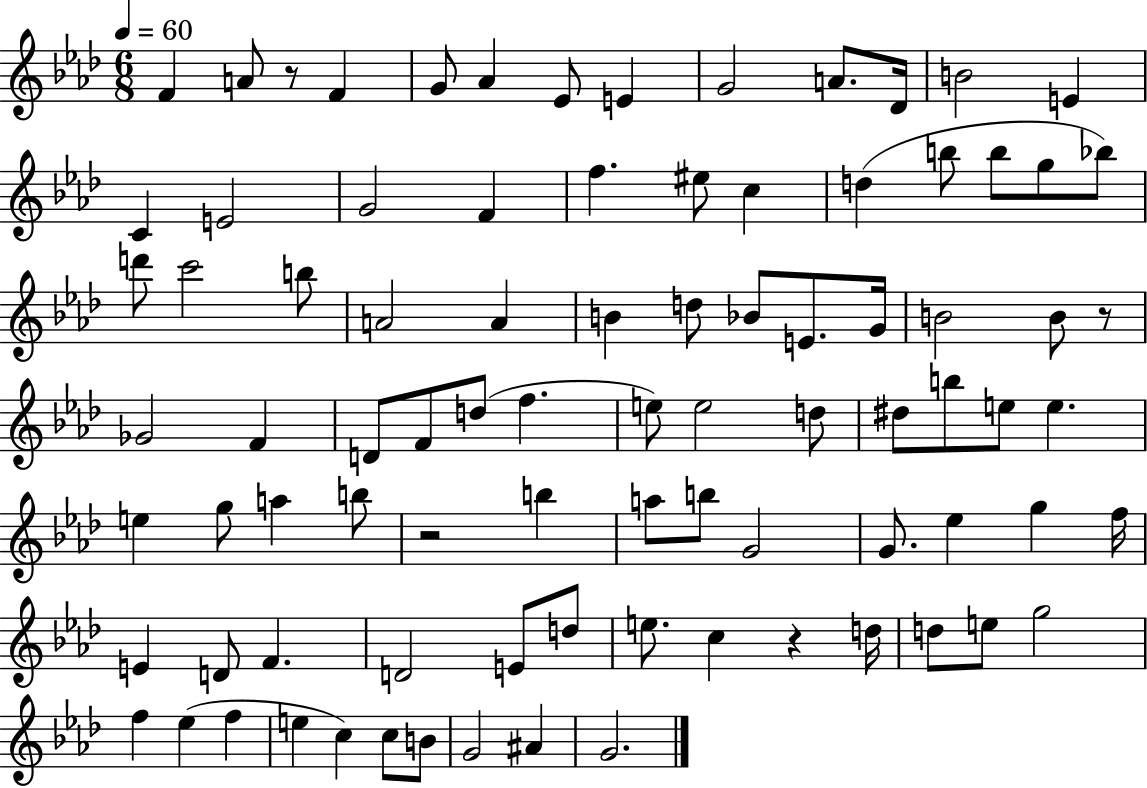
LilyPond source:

{
  \clef treble
  \numericTimeSignature
  \time 6/8
  \key aes \major
  \tempo 4 = 60
  f'4 a'8 r8 f'4 | g'8 aes'4 ees'8 e'4 | g'2 a'8. des'16 | b'2 e'4 | \break c'4 e'2 | g'2 f'4 | f''4. eis''8 c''4 | d''4( b''8 b''8 g''8 bes''8) | \break d'''8 c'''2 b''8 | a'2 a'4 | b'4 d''8 bes'8 e'8. g'16 | b'2 b'8 r8 | \break ges'2 f'4 | d'8 f'8 d''8( f''4. | e''8) e''2 d''8 | dis''8 b''8 e''8 e''4. | \break e''4 g''8 a''4 b''8 | r2 b''4 | a''8 b''8 g'2 | g'8. ees''4 g''4 f''16 | \break e'4 d'8 f'4. | d'2 e'8 d''8 | e''8. c''4 r4 d''16 | d''8 e''8 g''2 | \break f''4 ees''4( f''4 | e''4 c''4) c''8 b'8 | g'2 ais'4 | g'2. | \break \bar "|."
}